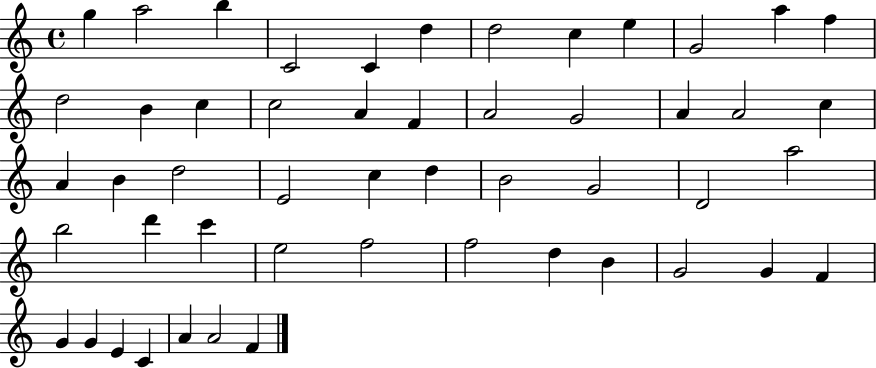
{
  \clef treble
  \time 4/4
  \defaultTimeSignature
  \key c \major
  g''4 a''2 b''4 | c'2 c'4 d''4 | d''2 c''4 e''4 | g'2 a''4 f''4 | \break d''2 b'4 c''4 | c''2 a'4 f'4 | a'2 g'2 | a'4 a'2 c''4 | \break a'4 b'4 d''2 | e'2 c''4 d''4 | b'2 g'2 | d'2 a''2 | \break b''2 d'''4 c'''4 | e''2 f''2 | f''2 d''4 b'4 | g'2 g'4 f'4 | \break g'4 g'4 e'4 c'4 | a'4 a'2 f'4 | \bar "|."
}